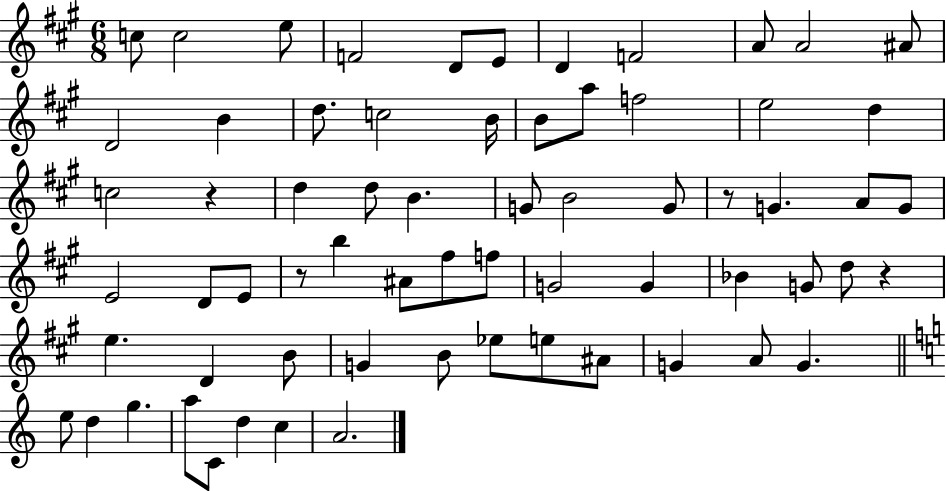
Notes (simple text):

C5/e C5/h E5/e F4/h D4/e E4/e D4/q F4/h A4/e A4/h A#4/e D4/h B4/q D5/e. C5/h B4/s B4/e A5/e F5/h E5/h D5/q C5/h R/q D5/q D5/e B4/q. G4/e B4/h G4/e R/e G4/q. A4/e G4/e E4/h D4/e E4/e R/e B5/q A#4/e F#5/e F5/e G4/h G4/q Bb4/q G4/e D5/e R/q E5/q. D4/q B4/e G4/q B4/e Eb5/e E5/e A#4/e G4/q A4/e G4/q. E5/e D5/q G5/q. A5/e C4/e D5/q C5/q A4/h.